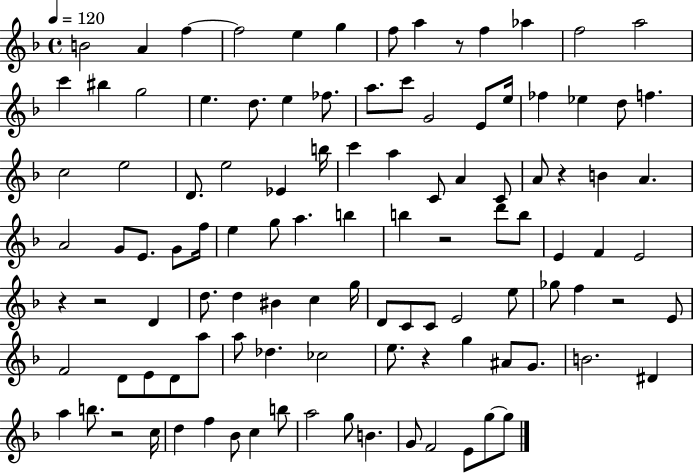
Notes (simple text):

B4/h A4/q F5/q F5/h E5/q G5/q F5/e A5/q R/e F5/q Ab5/q F5/h A5/h C6/q B#5/q G5/h E5/q. D5/e. E5/q Fb5/e. A5/e. C6/e G4/h E4/e E5/s Fb5/q Eb5/q D5/e F5/q. C5/h E5/h D4/e. E5/h Eb4/q B5/s C6/q A5/q C4/e A4/q C4/e A4/e R/q B4/q A4/q. A4/h G4/e E4/e. G4/e F5/s E5/q G5/e A5/q. B5/q B5/q R/h D6/e B5/e E4/q F4/q E4/h R/q R/h D4/q D5/e. D5/q B#4/q C5/q G5/s D4/e C4/e C4/e E4/h E5/e Gb5/e F5/q R/h E4/e F4/h D4/e E4/e D4/e A5/e A5/e Db5/q. Cb5/h E5/e. R/q G5/q A#4/e G4/e. B4/h. D#4/q A5/q B5/e. R/h C5/s D5/q F5/q Bb4/e C5/q B5/e A5/h G5/e B4/q. G4/e F4/h E4/e G5/e G5/e